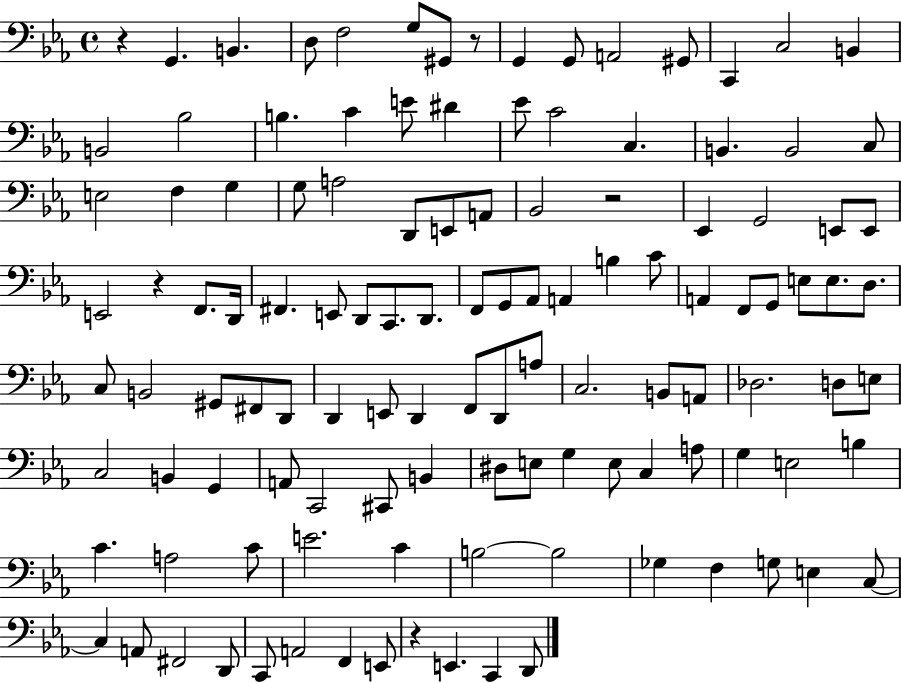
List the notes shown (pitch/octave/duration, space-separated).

R/q G2/q. B2/q. D3/e F3/h G3/e G#2/e R/e G2/q G2/e A2/h G#2/e C2/q C3/h B2/q B2/h Bb3/h B3/q. C4/q E4/e D#4/q Eb4/e C4/h C3/q. B2/q. B2/h C3/e E3/h F3/q G3/q G3/e A3/h D2/e E2/e A2/e Bb2/h R/h Eb2/q G2/h E2/e E2/e E2/h R/q F2/e. D2/s F#2/q. E2/e D2/e C2/e. D2/e. F2/e G2/e Ab2/e A2/q B3/q C4/e A2/q F2/e G2/e E3/e E3/e. D3/e. C3/e B2/h G#2/e F#2/e D2/e D2/q E2/e D2/q F2/e D2/e A3/e C3/h. B2/e A2/e Db3/h. D3/e E3/e C3/h B2/q G2/q A2/e C2/h C#2/e B2/q D#3/e E3/e G3/q E3/e C3/q A3/e G3/q E3/h B3/q C4/q. A3/h C4/e E4/h. C4/q B3/h B3/h Gb3/q F3/q G3/e E3/q C3/e C3/q A2/e F#2/h D2/e C2/e A2/h F2/q E2/e R/q E2/q. C2/q D2/e